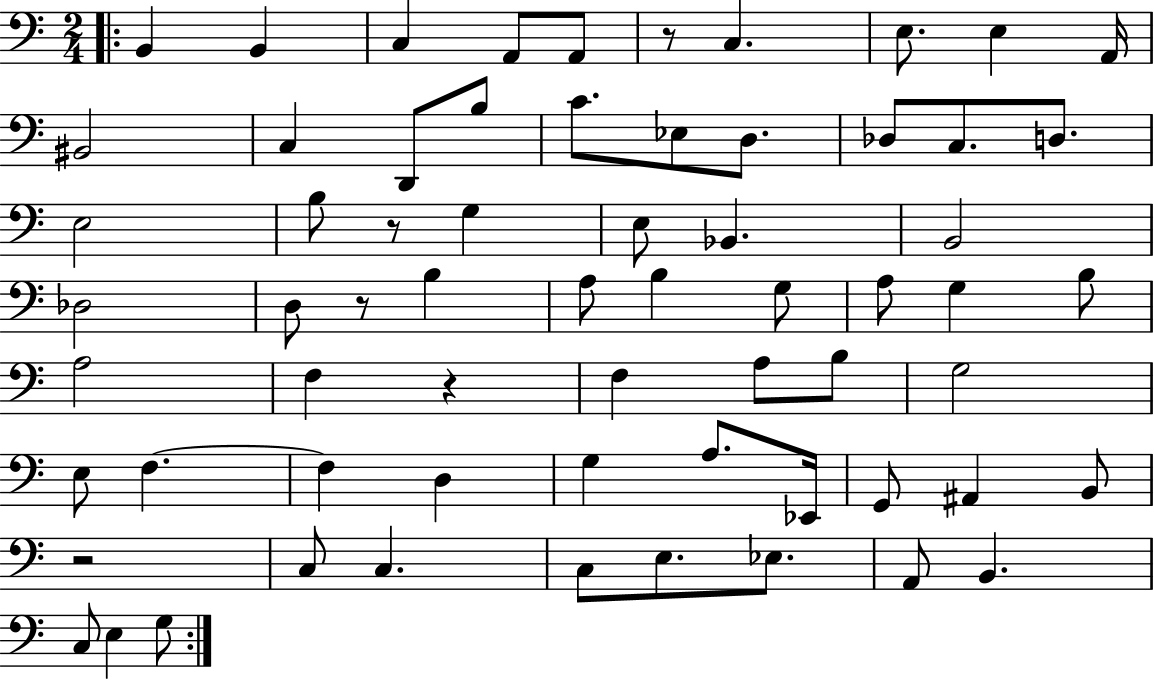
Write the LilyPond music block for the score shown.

{
  \clef bass
  \numericTimeSignature
  \time 2/4
  \key c \major
  \repeat volta 2 { \bar ".|:" b,4 b,4 | c4 a,8 a,8 | r8 c4. | e8. e4 a,16 | \break bis,2 | c4 d,8 b8 | c'8. ees8 d8. | des8 c8. d8. | \break e2 | b8 r8 g4 | e8 bes,4. | b,2 | \break des2 | d8 r8 b4 | a8 b4 g8 | a8 g4 b8 | \break a2 | f4 r4 | f4 a8 b8 | g2 | \break e8 f4.~ | f4 d4 | g4 a8. ees,16 | g,8 ais,4 b,8 | \break r2 | c8 c4. | c8 e8. ees8. | a,8 b,4. | \break c8 e4 g8 | }
}